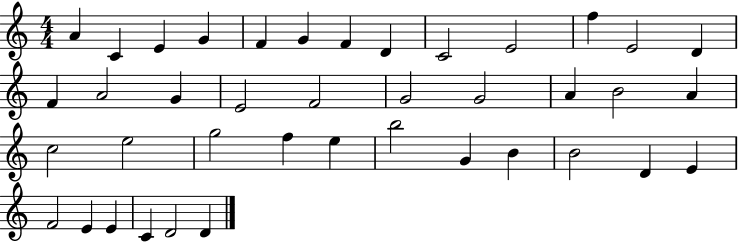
X:1
T:
M:4/4
L:1/8
K:C
A2 C2 E2 G2 | F2 G2 F2 D2 | C4 E4 | f2 E4 D2 |
F2 A4 G2 | E4 F4 | G4 G4 | A2 B4 A2 |
c4 e4 | g4 f2 e2 | b4 G2 B2 | B4 D2 E2 |
F4 E2 E2 | C2 D4 D2 |]